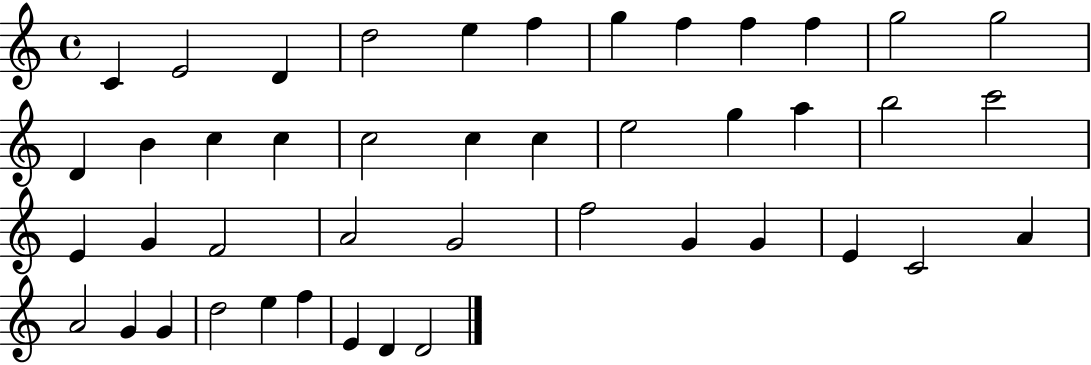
{
  \clef treble
  \time 4/4
  \defaultTimeSignature
  \key c \major
  c'4 e'2 d'4 | d''2 e''4 f''4 | g''4 f''4 f''4 f''4 | g''2 g''2 | \break d'4 b'4 c''4 c''4 | c''2 c''4 c''4 | e''2 g''4 a''4 | b''2 c'''2 | \break e'4 g'4 f'2 | a'2 g'2 | f''2 g'4 g'4 | e'4 c'2 a'4 | \break a'2 g'4 g'4 | d''2 e''4 f''4 | e'4 d'4 d'2 | \bar "|."
}